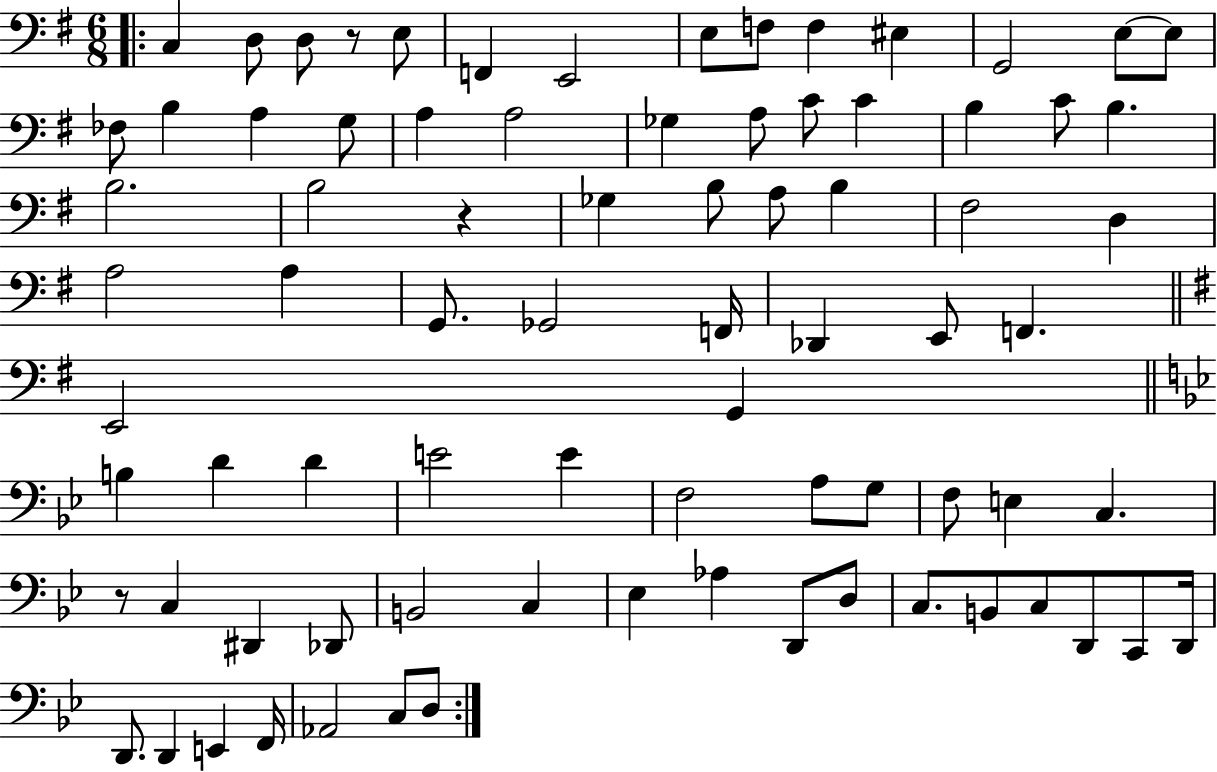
C3/q D3/e D3/e R/e E3/e F2/q E2/h E3/e F3/e F3/q E#3/q G2/h E3/e E3/e Fb3/e B3/q A3/q G3/e A3/q A3/h Gb3/q A3/e C4/e C4/q B3/q C4/e B3/q. B3/h. B3/h R/q Gb3/q B3/e A3/e B3/q F#3/h D3/q A3/h A3/q G2/e. Gb2/h F2/s Db2/q E2/e F2/q. E2/h G2/q B3/q D4/q D4/q E4/h E4/q F3/h A3/e G3/e F3/e E3/q C3/q. R/e C3/q D#2/q Db2/e B2/h C3/q Eb3/q Ab3/q D2/e D3/e C3/e. B2/e C3/e D2/e C2/e D2/s D2/e. D2/q E2/q F2/s Ab2/h C3/e D3/e